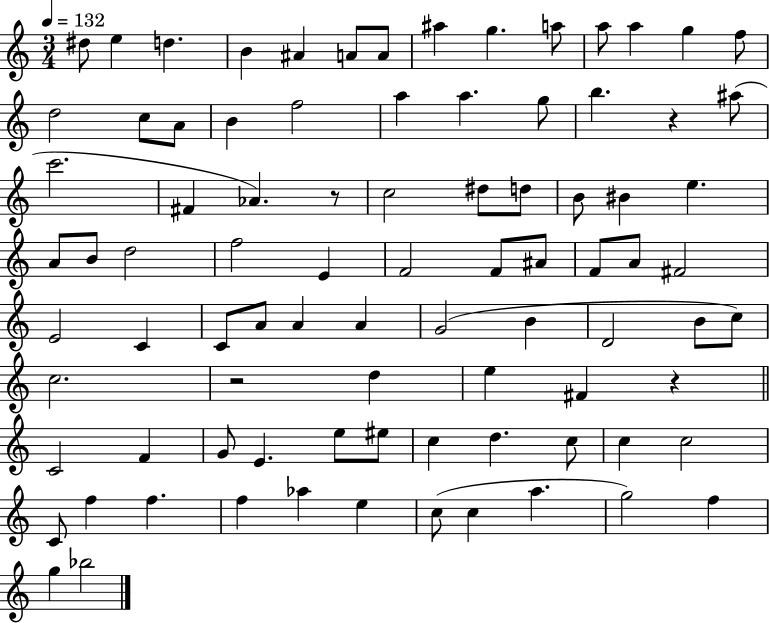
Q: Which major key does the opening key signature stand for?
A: C major